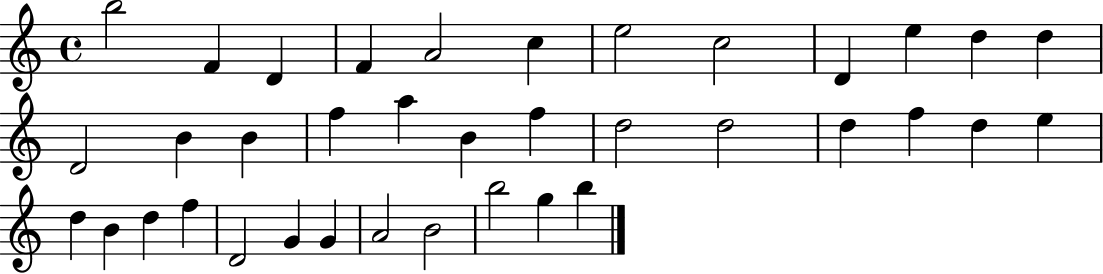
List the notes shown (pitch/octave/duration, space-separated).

B5/h F4/q D4/q F4/q A4/h C5/q E5/h C5/h D4/q E5/q D5/q D5/q D4/h B4/q B4/q F5/q A5/q B4/q F5/q D5/h D5/h D5/q F5/q D5/q E5/q D5/q B4/q D5/q F5/q D4/h G4/q G4/q A4/h B4/h B5/h G5/q B5/q